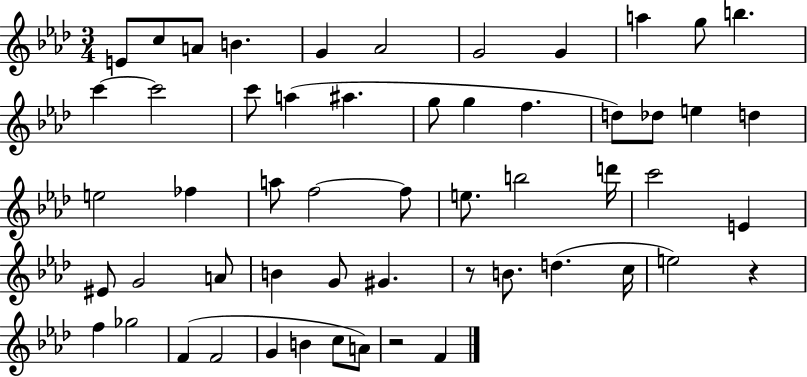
E4/e C5/e A4/e B4/q. G4/q Ab4/h G4/h G4/q A5/q G5/e B5/q. C6/q C6/h C6/e A5/q A#5/q. G5/e G5/q F5/q. D5/e Db5/e E5/q D5/q E5/h Fb5/q A5/e F5/h F5/e E5/e. B5/h D6/s C6/h E4/q E#4/e G4/h A4/e B4/q G4/e G#4/q. R/e B4/e. D5/q. C5/s E5/h R/q F5/q Gb5/h F4/q F4/h G4/q B4/q C5/e A4/e R/h F4/q